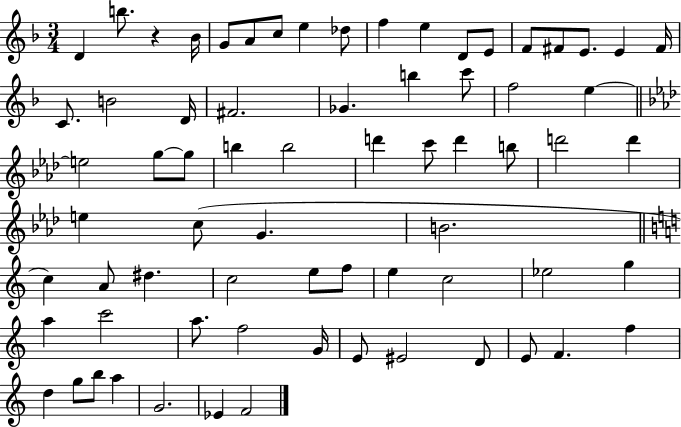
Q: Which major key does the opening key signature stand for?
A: F major